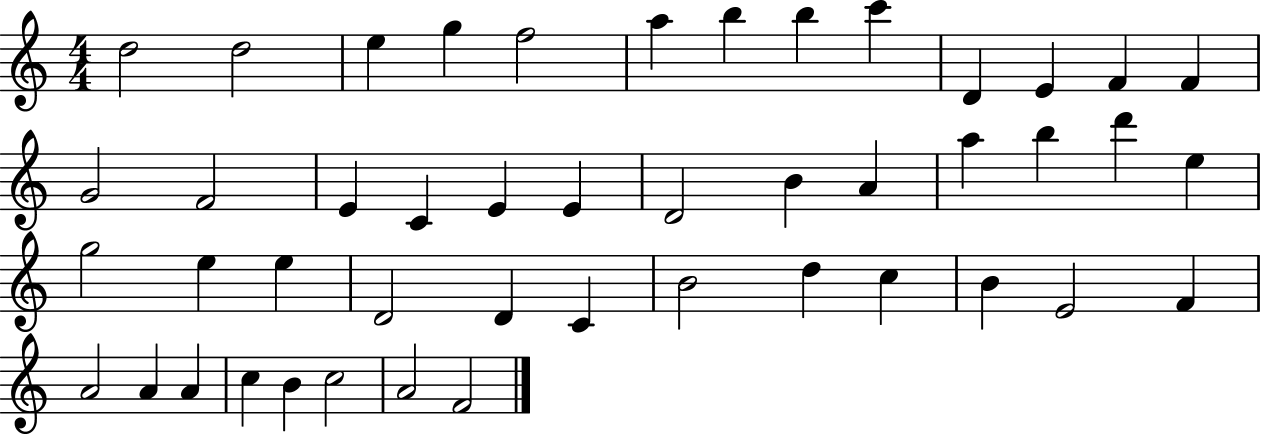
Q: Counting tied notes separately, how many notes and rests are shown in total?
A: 46